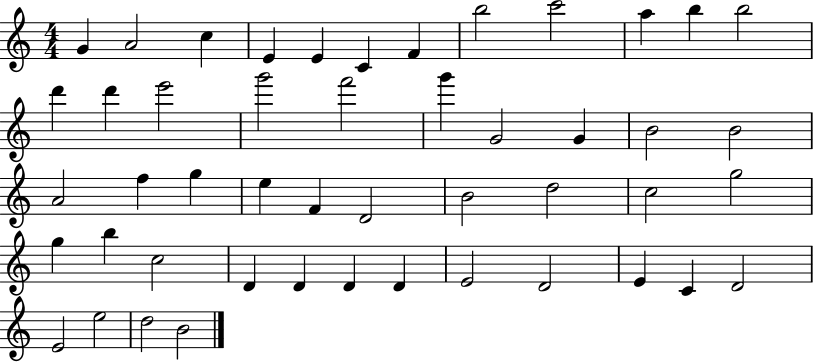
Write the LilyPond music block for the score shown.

{
  \clef treble
  \numericTimeSignature
  \time 4/4
  \key c \major
  g'4 a'2 c''4 | e'4 e'4 c'4 f'4 | b''2 c'''2 | a''4 b''4 b''2 | \break d'''4 d'''4 e'''2 | g'''2 f'''2 | g'''4 g'2 g'4 | b'2 b'2 | \break a'2 f''4 g''4 | e''4 f'4 d'2 | b'2 d''2 | c''2 g''2 | \break g''4 b''4 c''2 | d'4 d'4 d'4 d'4 | e'2 d'2 | e'4 c'4 d'2 | \break e'2 e''2 | d''2 b'2 | \bar "|."
}